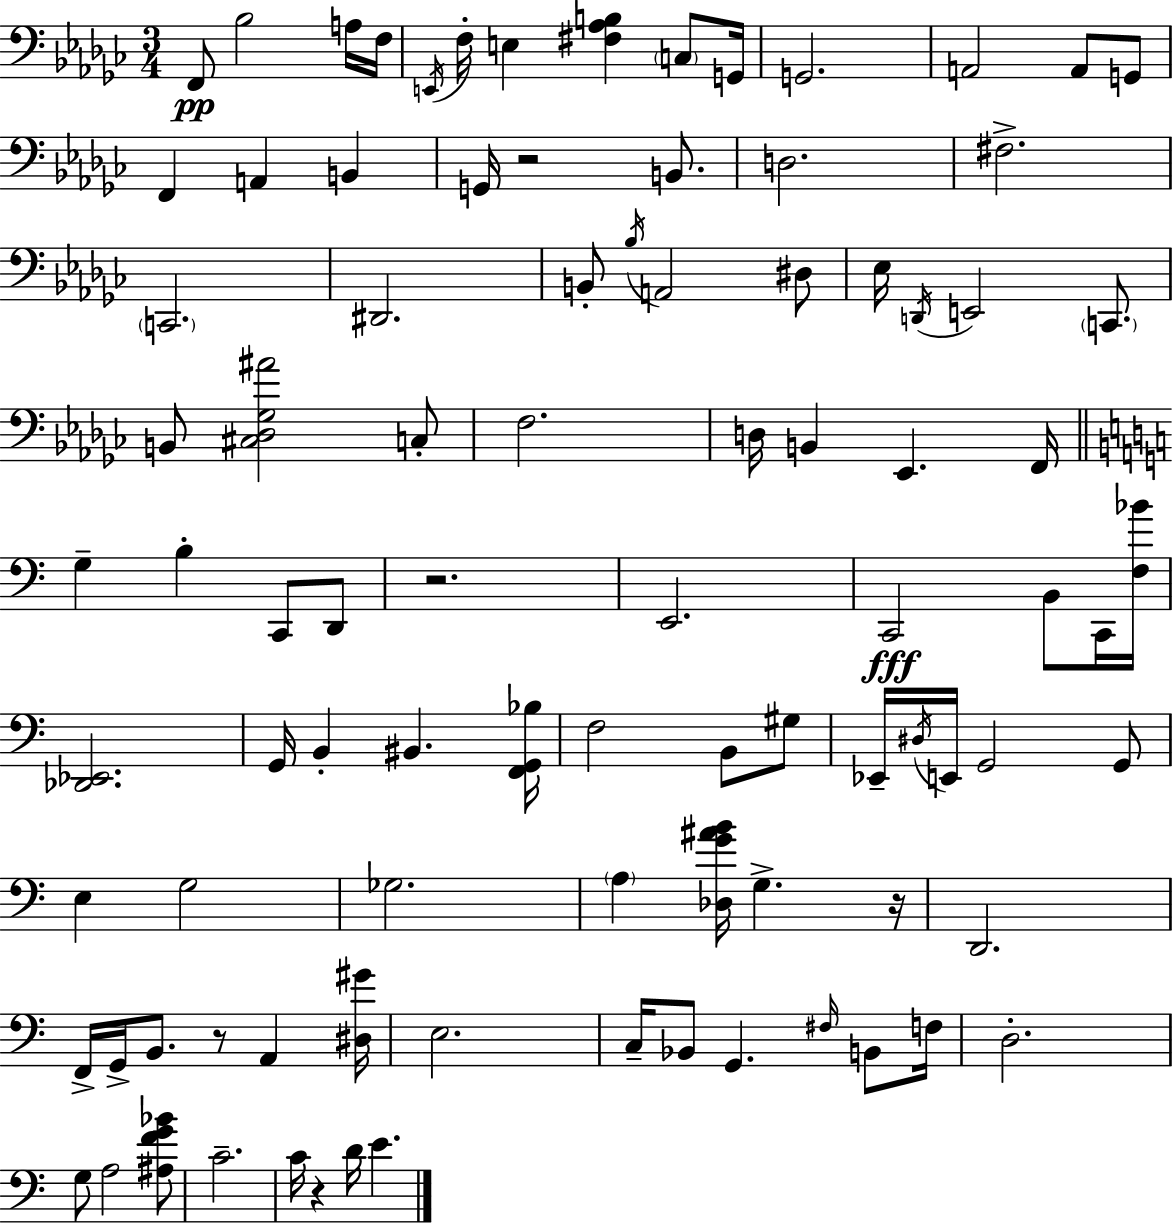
F2/e Bb3/h A3/s F3/s {E2/s} F3/s E3/q [F#3,Ab3,B3]/q C3/e G2/s G2/h. A2/h A2/e G2/e F2/q A2/q B2/q G2/s R/h B2/e. D3/h. F#3/h. C2/h. D#2/h. B2/e {Bb3/s} A2/h D#3/e Eb3/s {D2/s} E2/h C2/e. B2/e [C#3,Db3,Gb3,A#4]/h C3/e F3/h. D3/s B2/q Eb2/q. F2/s G3/q B3/q C2/e D2/e R/h. E2/h. C2/h B2/e C2/s [F3,Bb4]/s [Db2,Eb2]/h. G2/s B2/q B#2/q. [F2,G2,Bb3]/s F3/h B2/e G#3/e Eb2/s {D#3/s} E2/s G2/h G2/e E3/q G3/h Gb3/h. A3/q [Db3,G4,A#4,B4]/s G3/q. R/s D2/h. F2/s G2/s B2/e. R/e A2/q [D#3,G#4]/s E3/h. C3/s Bb2/e G2/q. {F#3/s} B2/e F3/s D3/h. G3/e A3/h [A#3,F4,G4,Bb4]/e C4/h. C4/s R/q D4/s E4/q.